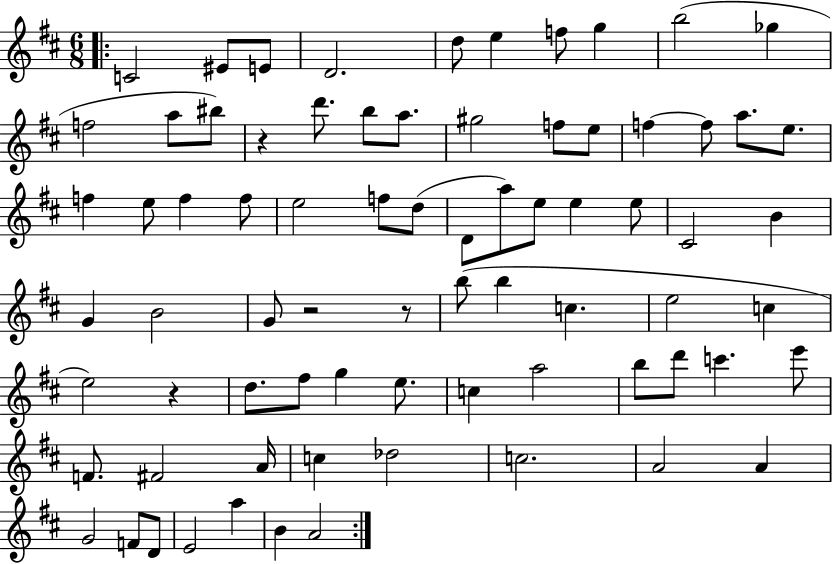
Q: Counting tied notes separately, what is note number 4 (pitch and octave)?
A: D4